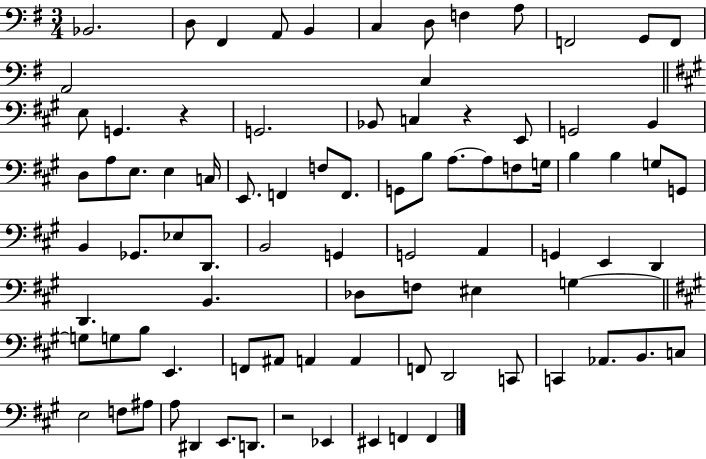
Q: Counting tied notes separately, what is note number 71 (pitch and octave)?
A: Ab2